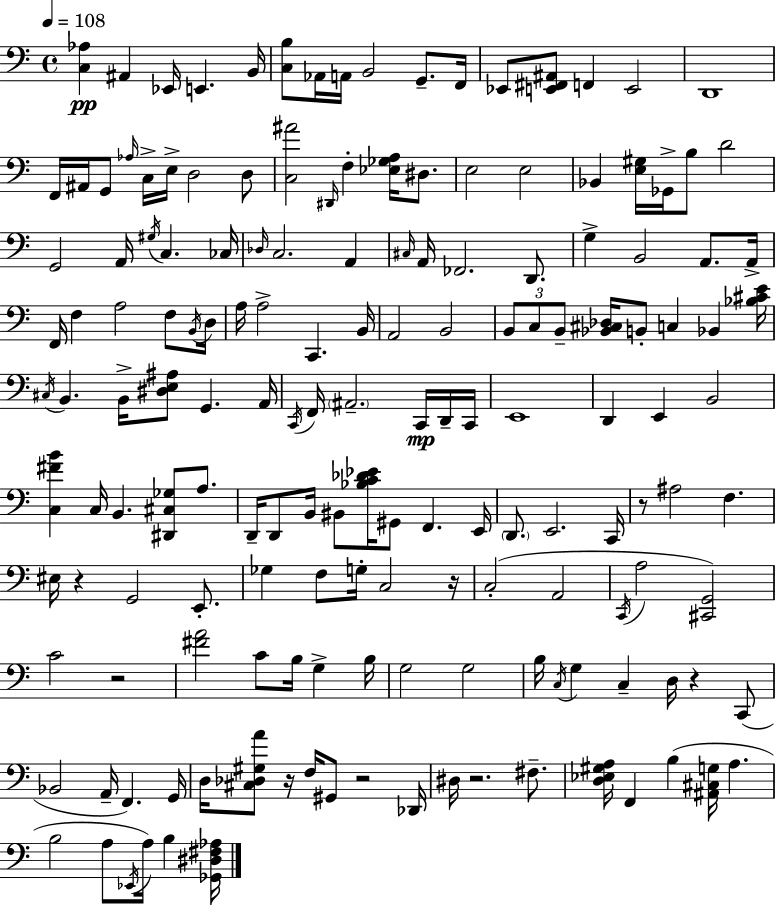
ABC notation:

X:1
T:
M:C
L:1/8
Q:1/4=108
K:Am clef=bass
!pp![C,_A,]2 ^A,,2 _E,,/2 =E,,3 B,,/2 | [C,B,] _A,,/2 =A,,/2 B,,4 !tenuto!G,,3/2 F,,/2 | _E,, [=E,,^F,,^A,,] =F,,2 =E,,4 | D,,8 |
F,,/2 ^A,,/2 G,, {_A,/2} !accent!C,/2 !accent!E,/2 D,4 D, | [C,^A]4 {^D,,/2} .F,2 [_E,_G,=A,]/2 ^D,3/2 | E,4 E,4 | _B,,2 [E,^G,]/2 !accent!_G,,/2 =B, D4 |
G,,4 A,,/2 {/^G,/2} C,3 _C,/2 | {_D,/2} C,6 A,,2 | {^C,/2} A,,/2 _F,,6 D,,3/2 | !accent!G,2 B,,4 A,,3/2 !accent!A,,/2 |
F,,/2 F,2 A,4 F, {/B,,/2} D,/2 | A,/2 !accent!A,4 C,,3 B,,/2 | A,,4 B,,4 | (3B,, C, !tenuto!B,, [_B,,^C,_D,]/2 .=B,, =C,2 _B,,2 [_B,^CE]/2 |
{/^C,/2} B,,3 !accent!B,,/2 [^D,E,^A,] G,,3 =A,,/2 | {/C,,/2} F,,/2 !tenuto!^A,,6 !mp!C,,/2 !tenuto!D,,/2 C,,/2 | E,,8 | D,,2 E,,2 B,,4 |
[C,^FB]2 C,/2 B,,3 [^D,,^C,_G,] A,3/2 | !tenuto!D,,/2 D,, B,,/2 ^B,, [_B,C_D_E]/2 ^G,, F,,3 =E,,/2 | D,,3/2 E,,6 C,,/2 | z ^A,4 F,3 |
^E,/2 z2 G,,4 .=E,,3/2 | _G,2 F, .=G,/2 C,4 z/2 | (.C,4 A,,4 | {/C,,/2} A,4 [^C,,G,,]4) |
C4 z4 | [^FA]4 C B,/2 !accent!G,2 B,/2 | G,4 G,4 | B,/2 {/C,/2} G,2 !tenuto!C,2 D,/2 z2 (C,, |
_B,,4 !tenuto!A,,/2 F,,3) G,,/2 | D,/2 [^C,_D,^G,A] z/2 F,/2 ^G,, z4 _D,,/2 | ^D,/2 z6 !tenuto!^F,3/2 | [D,_E,^G,A,]/2 F,,2 (B,2 [^A,,^C,=G,]/2 =A,3 |
B,4 A, {/_E,,/2} A,/2) B,2 [_G,,^D,^F,_A,]/2 |]